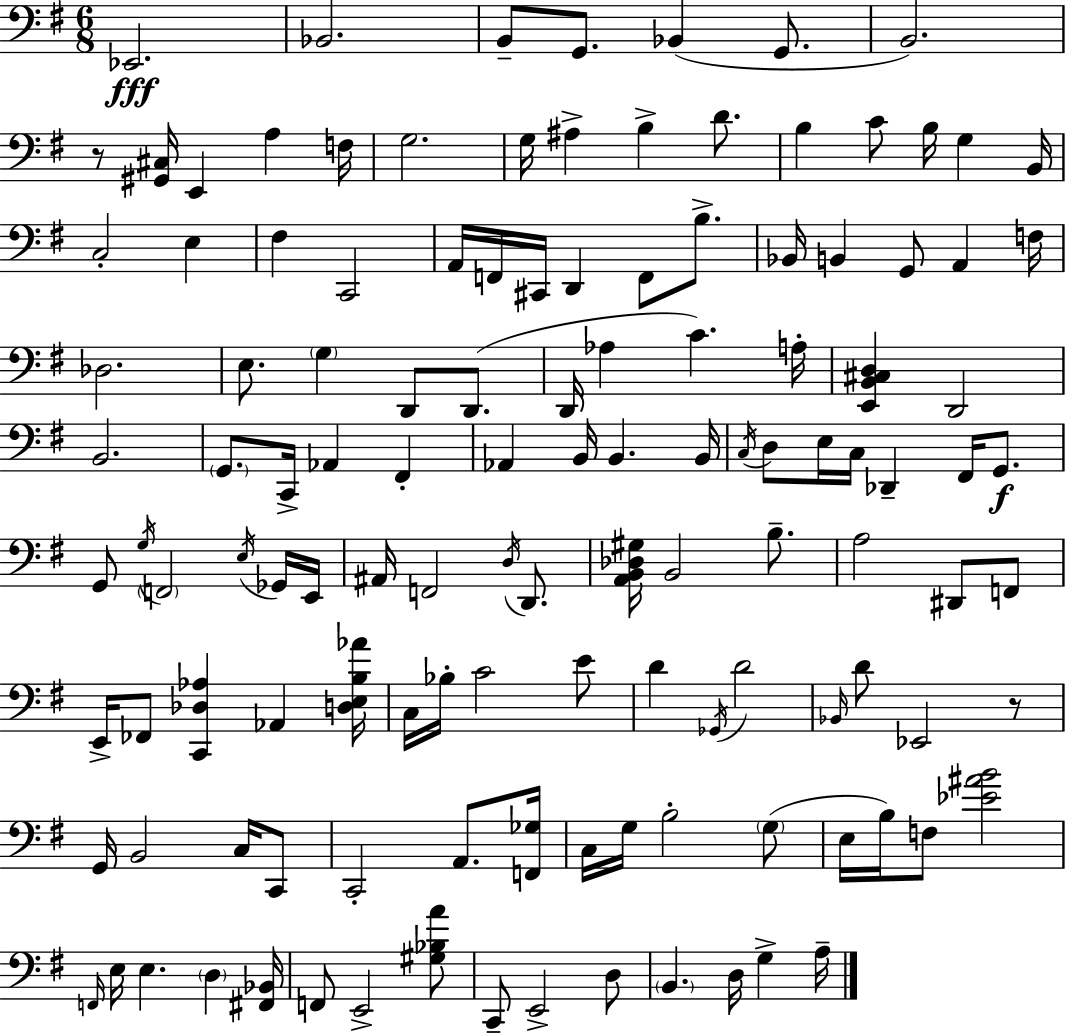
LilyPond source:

{
  \clef bass
  \numericTimeSignature
  \time 6/8
  \key e \minor
  ees,2.\fff | bes,2. | b,8-- g,8. bes,4( g,8. | b,2.) | \break r8 <gis, cis>16 e,4 a4 f16 | g2. | g16 ais4-> b4-> d'8. | b4 c'8 b16 g4 b,16 | \break c2-. e4 | fis4 c,2 | a,16 f,16 cis,16 d,4 f,8 b8.-> | bes,16 b,4 g,8 a,4 f16 | \break des2. | e8. \parenthesize g4 d,8 d,8.( | d,16 aes4 c'4.) a16-. | <e, b, cis d>4 d,2 | \break b,2. | \parenthesize g,8. c,16-> aes,4 fis,4-. | aes,4 b,16 b,4. b,16 | \acciaccatura { c16 } d8 e16 c16 des,4-- fis,16 g,8.\f | \break g,8 \acciaccatura { g16 } \parenthesize f,2 \acciaccatura { e16 } ges,16 e,16 | ais,16 f,2 \acciaccatura { d16 } d,8. | <a, b, des gis>16 b,2 b8.-- | a2 dis,8 f,8 | \break e,16-> fes,8 <c, des aes>4 aes,4 <d e b aes'>16 | c16 bes16-. c'2 e'8 | d'4 \acciaccatura { ges,16 } d'2 | \grace { bes,16 } d'8 ees,2 r8 | \break g,16 b,2 c16 c,8 | c,2-. a,8. <f, ges>16 | c16 g16 b2-. \parenthesize g8( | e16 b16) f8 <ees' ais' b'>2 | \break \grace { f,16 } e16 e4. \parenthesize d4 <fis, bes,>16 | f,8 e,2-> <gis bes a'>8 | c,8-- e,2-> d8 | \parenthesize b,4. d16 g4-> a16-- | \break \bar "|."
}